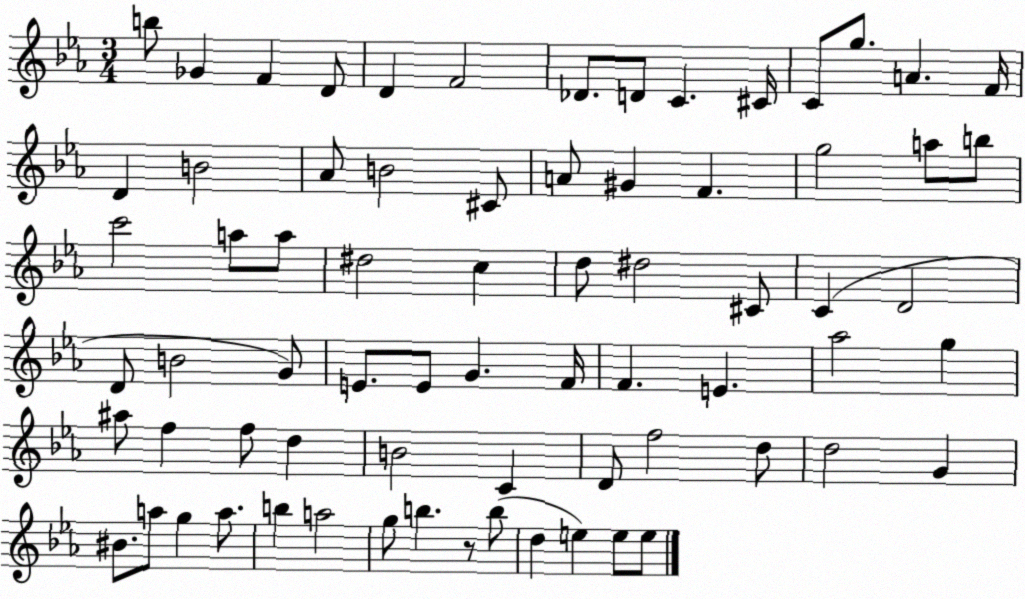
X:1
T:
M:3/4
L:1/8
K:Eb
=b _G2 F2 D | D2 F4 | _D3/2 =D C3 ^C/2 | C g3/2 =A3 F/2 |
D2 =B4 | A =B4 ^C | =A ^G2 F3 | g4 =a =b |
c'4 =a =a | ^d4 c2 | d ^d4 ^C | (C2 D4 |
D =B4 G) | =E3/2 =E G3 F/2 | F3 =E3 | a4 g2 |
^a f2 f d2 | =B4 C2 | D f4 d | d4 G2 |
^B3/2 =a g2 =a3/2 | =b2 =a4 | g =b3 z (=b | d2 =e2) =e =e |]